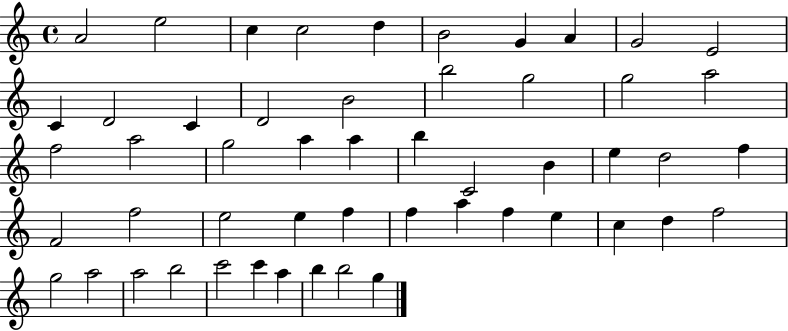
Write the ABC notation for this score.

X:1
T:
M:C
L:1/8
K:C
A4 e4 | c2 c4 d2 | B4 G2 A2 | G4 E4 |
C2 D4 C2 | D4 B4 | b4 g4 | g4 a4 |
f4 a4 | g4 a2 a2 | b2 C4 B2 | e2 d4 f2 |
F4 f4 | e4 e2 f2 | f2 a2 f2 e2 | c2 d2 f4 |
g4 a4 | a4 b4 | c'4 c'2 a2 | b2 b4 g2 |]